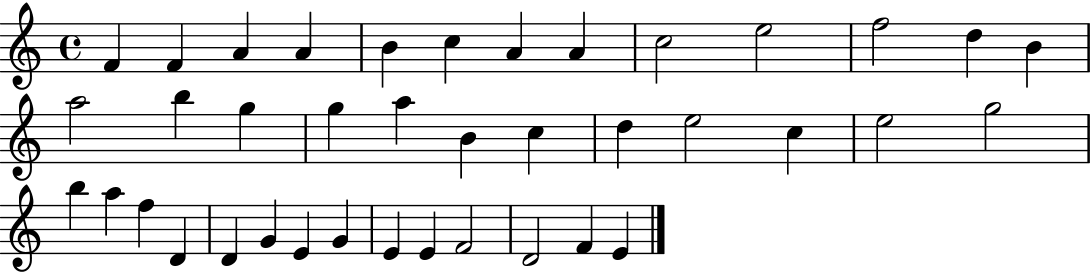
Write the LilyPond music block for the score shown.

{
  \clef treble
  \time 4/4
  \defaultTimeSignature
  \key c \major
  f'4 f'4 a'4 a'4 | b'4 c''4 a'4 a'4 | c''2 e''2 | f''2 d''4 b'4 | \break a''2 b''4 g''4 | g''4 a''4 b'4 c''4 | d''4 e''2 c''4 | e''2 g''2 | \break b''4 a''4 f''4 d'4 | d'4 g'4 e'4 g'4 | e'4 e'4 f'2 | d'2 f'4 e'4 | \break \bar "|."
}